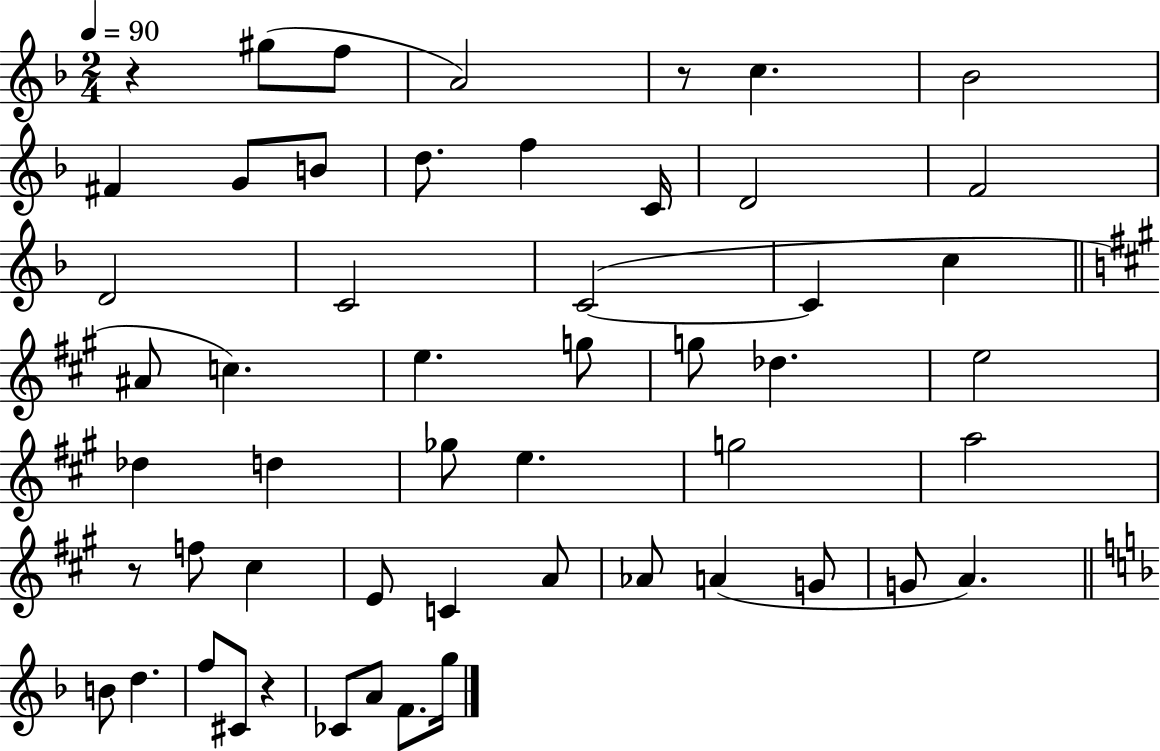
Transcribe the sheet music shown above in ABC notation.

X:1
T:
M:2/4
L:1/8
Q:1/4=90
K:F
z2 (^g f | A4) | z c3 | B4 |
^F2 G =B | d3/2 f2 C/2 | D4 | F4 |
D4 | C4 | (C4- | C2 c2 ||
K:A
^A =c3) | e3 =g | =g _d3 | e4 |
_d2 =d2 | _g e3 | =g4 | a4 |
z =f c2 | E =C2 A | _A (=A2 =G | =G A3) ||
K:Dm
=B d3 | f ^C z2 | _C A F3/2 g/2 |]